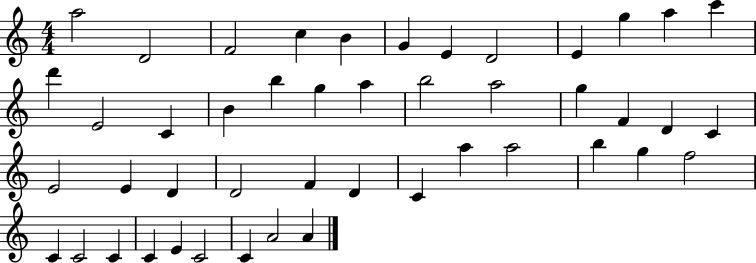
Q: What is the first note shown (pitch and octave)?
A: A5